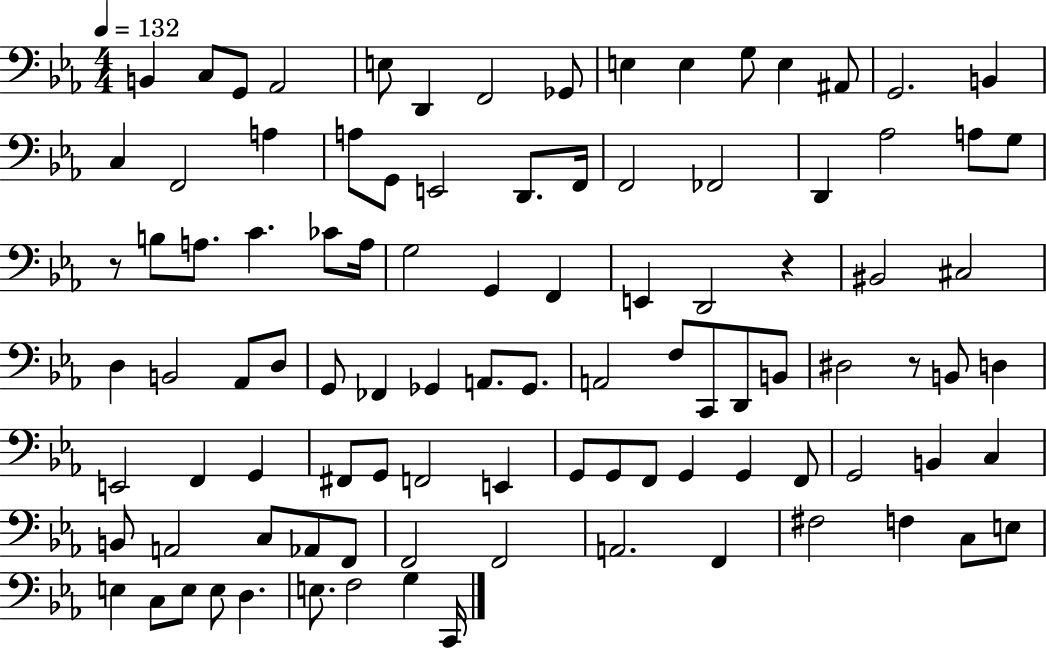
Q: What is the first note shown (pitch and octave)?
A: B2